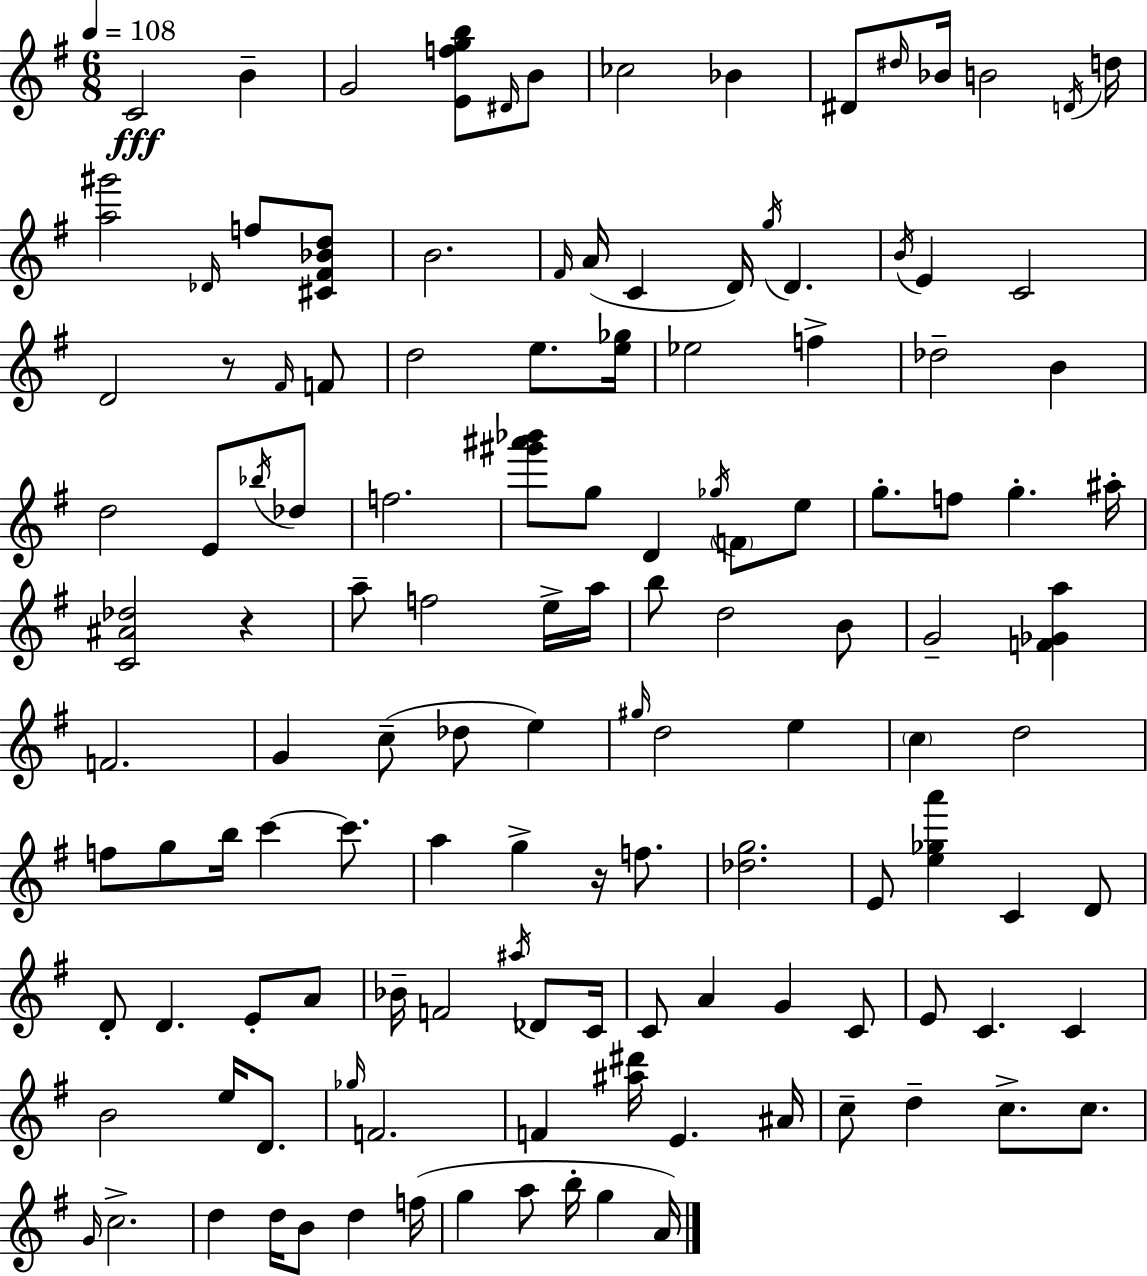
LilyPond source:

{
  \clef treble
  \numericTimeSignature
  \time 6/8
  \key g \major
  \tempo 4 = 108
  c'2\fff b'4-- | g'2 <e' f'' g'' b''>8 \grace { dis'16 } b'8 | ces''2 bes'4 | dis'8 \grace { dis''16 } bes'16 b'2 \acciaccatura { d'16 } d''16 | \break <a'' gis'''>2 \grace { des'16 } f''8 <cis' fis' bes' d''>8 | b'2. | \grace { fis'16 }( a'16 c'4 d'16) \acciaccatura { g''16 } d'4. | \acciaccatura { b'16 } e'4 c'2 | \break d'2 r8 \grace { fis'16 } f'8 | d''2 e''8. <e'' ges''>16 | ees''2 f''4-> | des''2-- b'4 | \break d''2 e'8 \acciaccatura { bes''16 } des''8 | f''2. | <gis''' ais''' bes'''>8 g''8 d'4 \acciaccatura { ges''16 } \parenthesize f'8 e''8 | g''8.-. f''8 g''4.-. ais''16-. | \break <c' ais' des''>2 r4 | a''8-- f''2 e''16-> a''16 | b''8 d''2 b'8 | g'2-- <f' ges' a''>4 | \break f'2. | g'4 c''8--( des''8 e''4) | \grace { gis''16 } d''2 e''4 | \parenthesize c''4 d''2 | \break f''8 g''8 b''16 c'''4~ c'''8. | a''4 g''4-> r16 f''8. | <des'' g''>2. | e'8 <e'' ges'' a'''>4 c'4 d'8 | \break d'8-. d'4. e'8-. a'8 | bes'16-- f'2 \acciaccatura { ais''16 } des'8 c'16 | c'8 a'4 g'4 c'8 | e'8 c'4. c'4 | \break b'2 e''16 d'8. | \grace { ges''16 } f'2. | f'4 <ais'' dis'''>16 e'4. ais'16 | c''8-- d''4-- c''8.-> c''8. | \break \grace { g'16 } c''2.-> | d''4 d''16 b'8 d''4 f''16( | g''4 a''8 b''16-. g''4 a'16) | \bar "|."
}